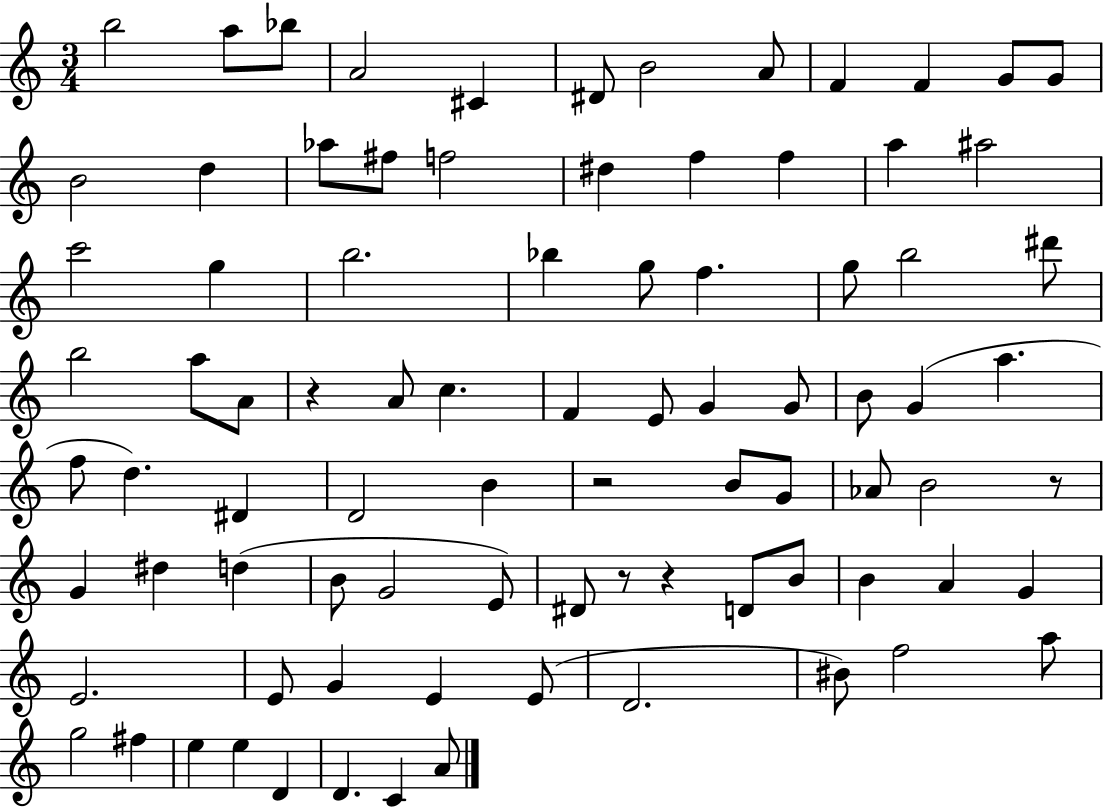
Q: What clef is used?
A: treble